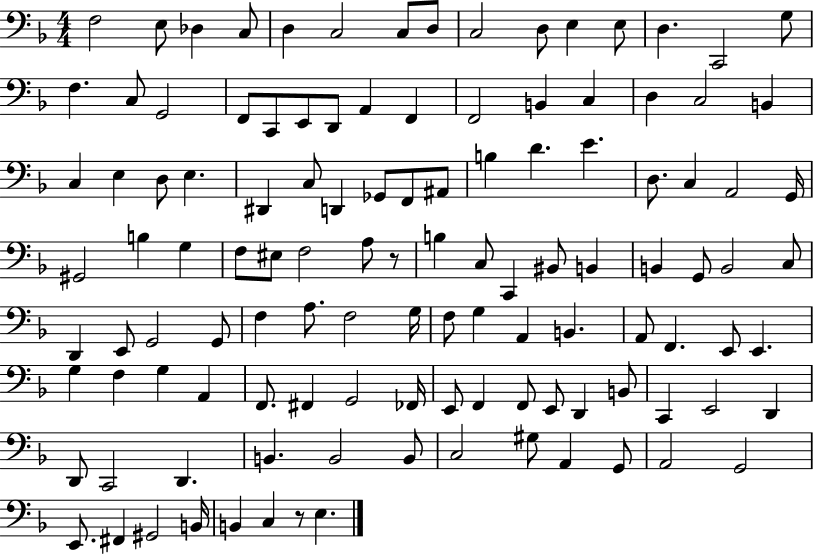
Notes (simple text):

F3/h E3/e Db3/q C3/e D3/q C3/h C3/e D3/e C3/h D3/e E3/q E3/e D3/q. C2/h G3/e F3/q. C3/e G2/h F2/e C2/e E2/e D2/e A2/q F2/q F2/h B2/q C3/q D3/q C3/h B2/q C3/q E3/q D3/e E3/q. D#2/q C3/e D2/q Gb2/e F2/e A#2/e B3/q D4/q. E4/q. D3/e. C3/q A2/h G2/s G#2/h B3/q G3/q F3/e E#3/e F3/h A3/e R/e B3/q C3/e C2/q B#2/e B2/q B2/q G2/e B2/h C3/e D2/q E2/e G2/h G2/e F3/q A3/e. F3/h G3/s F3/e G3/q A2/q B2/q. A2/e F2/q. E2/e E2/q. G3/q F3/q G3/q A2/q F2/e. F#2/q G2/h Fb2/s E2/e F2/q F2/e E2/e D2/q B2/e C2/q E2/h D2/q D2/e C2/h D2/q. B2/q. B2/h B2/e C3/h G#3/e A2/q G2/e A2/h G2/h E2/e. F#2/q G#2/h B2/s B2/q C3/q R/e E3/q.